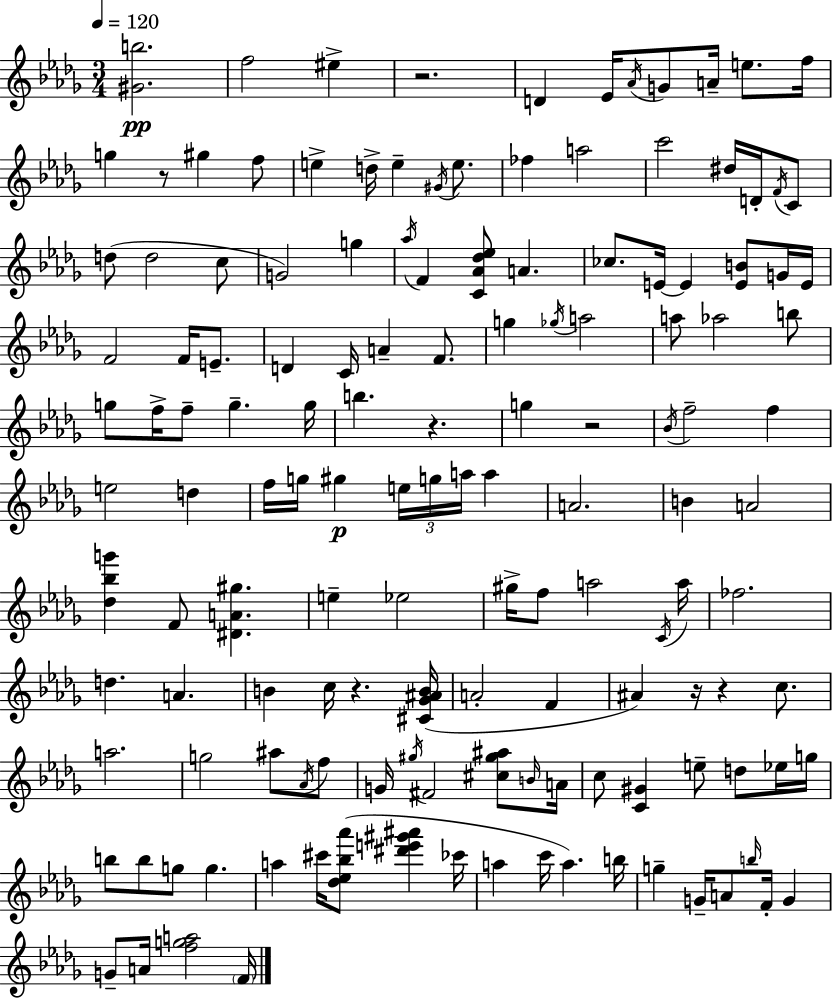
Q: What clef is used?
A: treble